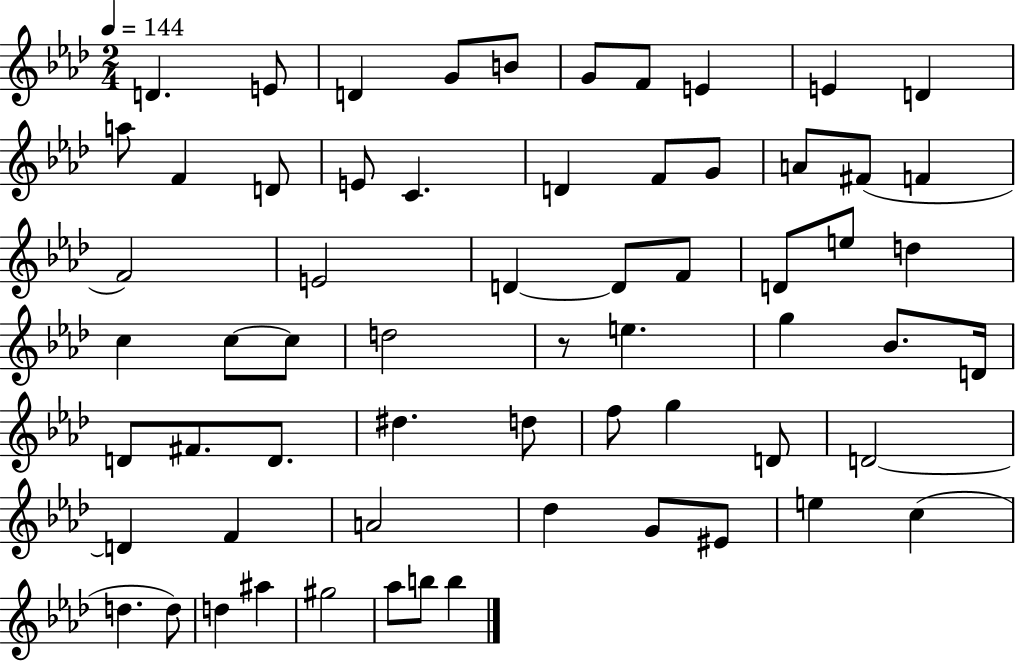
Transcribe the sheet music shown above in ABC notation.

X:1
T:
M:2/4
L:1/8
Q:1/4=144
K:Ab
=D3 =E | =D2 G =B | G F =E2 | =E2 =D2 |
=a F2 =D | =E C3 | =D2 F G | =A (^F =F2 |
F4) | =E4 | =D2- =D F | =D =e =d2 |
c2 c- c | =d4 | z =e3 | g2 B3/2 =D/2 |
=D ^F3/2 =D3/2 | ^d3 =d | f g2 =D | =D4- |
=D2 F2 | =A4 | d2 G ^E | =e2 (c2 |
=d3 =d) | =d2 ^a2 | ^g4 | a =b =b2 |]